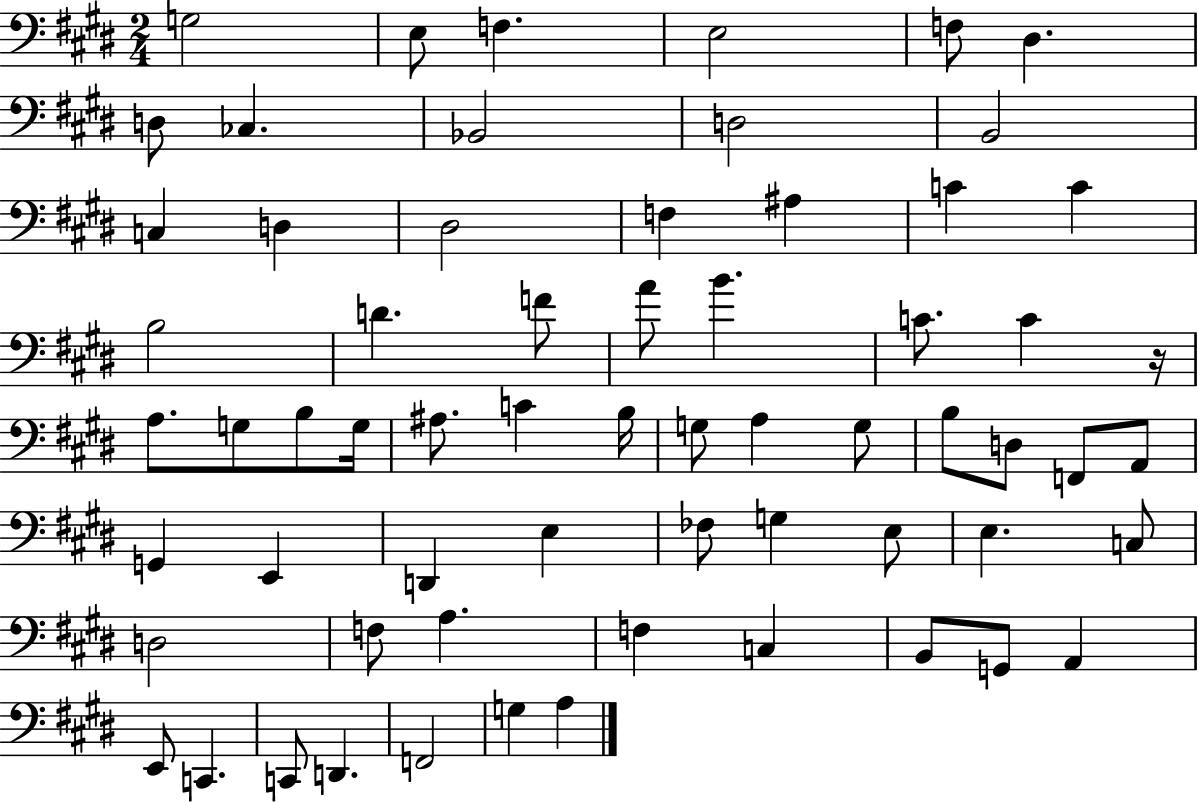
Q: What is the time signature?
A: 2/4